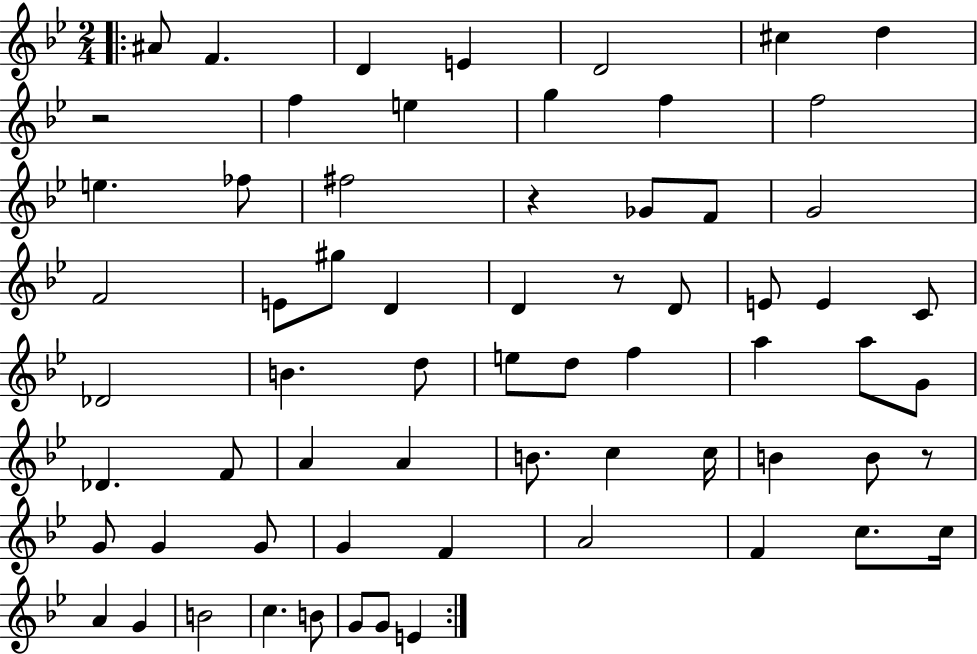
X:1
T:
M:2/4
L:1/8
K:Bb
|: ^A F3 | D2 =E2 | D4 | ^c2 d2 |
z4 | f2 =e2 | g2 f2 | f4 |
=e3 _f | ^f4 | z2 _G F | G4 |
F4 | =E ^g D2 | D2 z D | =E =E2 C |
_D4 | =B3 d | =e d f2 | a2 a G |
_D3 F | A2 A2 | =B3/2 c2 c/2 | =B2 =B z |
G G2 G | G2 F2 | A4 | F2 c3/2 c/2 |
A2 G2 | =B4 | c3 =B | G G =E2 :|